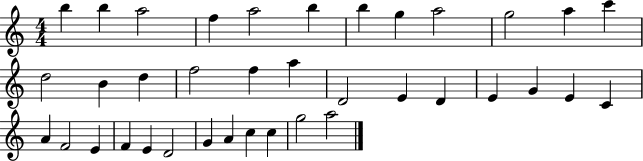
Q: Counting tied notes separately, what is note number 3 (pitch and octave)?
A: A5